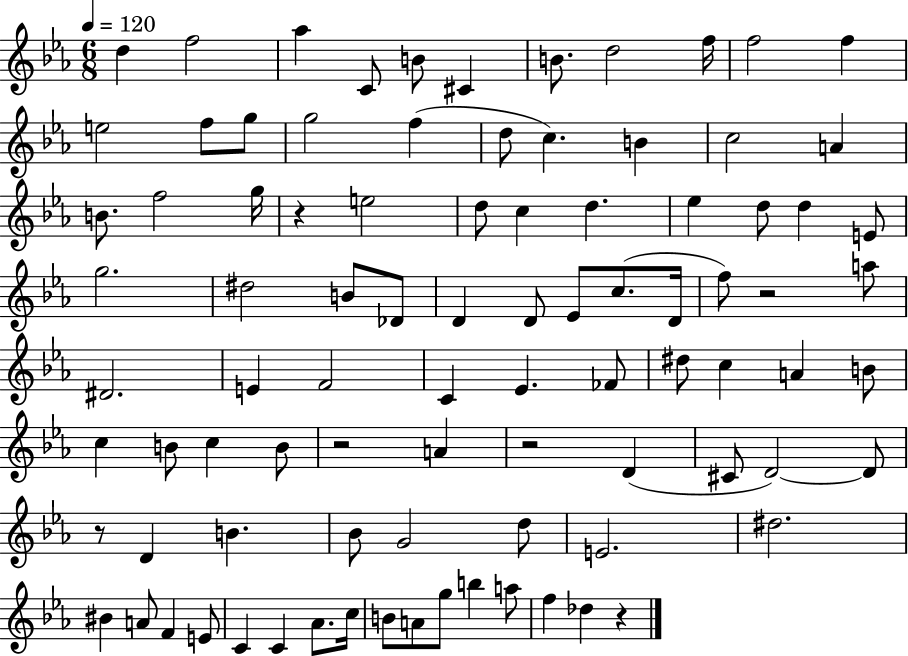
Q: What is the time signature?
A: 6/8